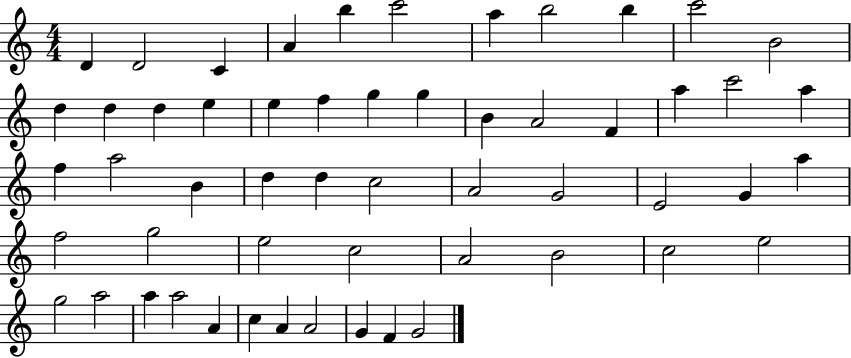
{
  \clef treble
  \numericTimeSignature
  \time 4/4
  \key c \major
  d'4 d'2 c'4 | a'4 b''4 c'''2 | a''4 b''2 b''4 | c'''2 b'2 | \break d''4 d''4 d''4 e''4 | e''4 f''4 g''4 g''4 | b'4 a'2 f'4 | a''4 c'''2 a''4 | \break f''4 a''2 b'4 | d''4 d''4 c''2 | a'2 g'2 | e'2 g'4 a''4 | \break f''2 g''2 | e''2 c''2 | a'2 b'2 | c''2 e''2 | \break g''2 a''2 | a''4 a''2 a'4 | c''4 a'4 a'2 | g'4 f'4 g'2 | \break \bar "|."
}